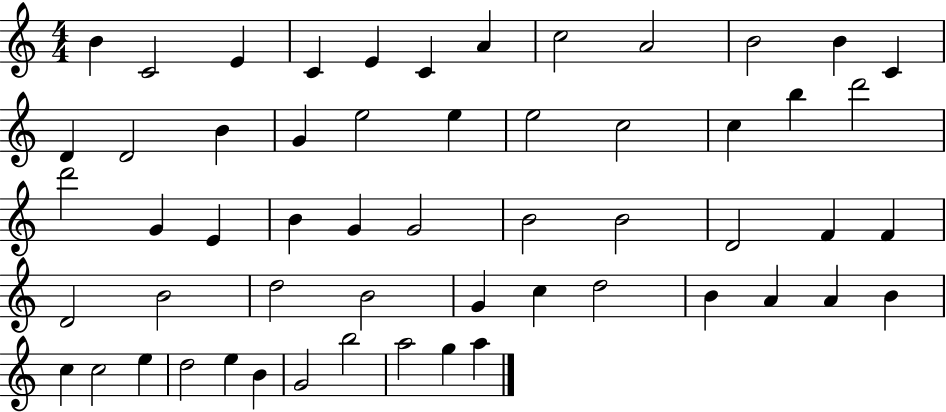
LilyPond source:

{
  \clef treble
  \numericTimeSignature
  \time 4/4
  \key c \major
  b'4 c'2 e'4 | c'4 e'4 c'4 a'4 | c''2 a'2 | b'2 b'4 c'4 | \break d'4 d'2 b'4 | g'4 e''2 e''4 | e''2 c''2 | c''4 b''4 d'''2 | \break d'''2 g'4 e'4 | b'4 g'4 g'2 | b'2 b'2 | d'2 f'4 f'4 | \break d'2 b'2 | d''2 b'2 | g'4 c''4 d''2 | b'4 a'4 a'4 b'4 | \break c''4 c''2 e''4 | d''2 e''4 b'4 | g'2 b''2 | a''2 g''4 a''4 | \break \bar "|."
}